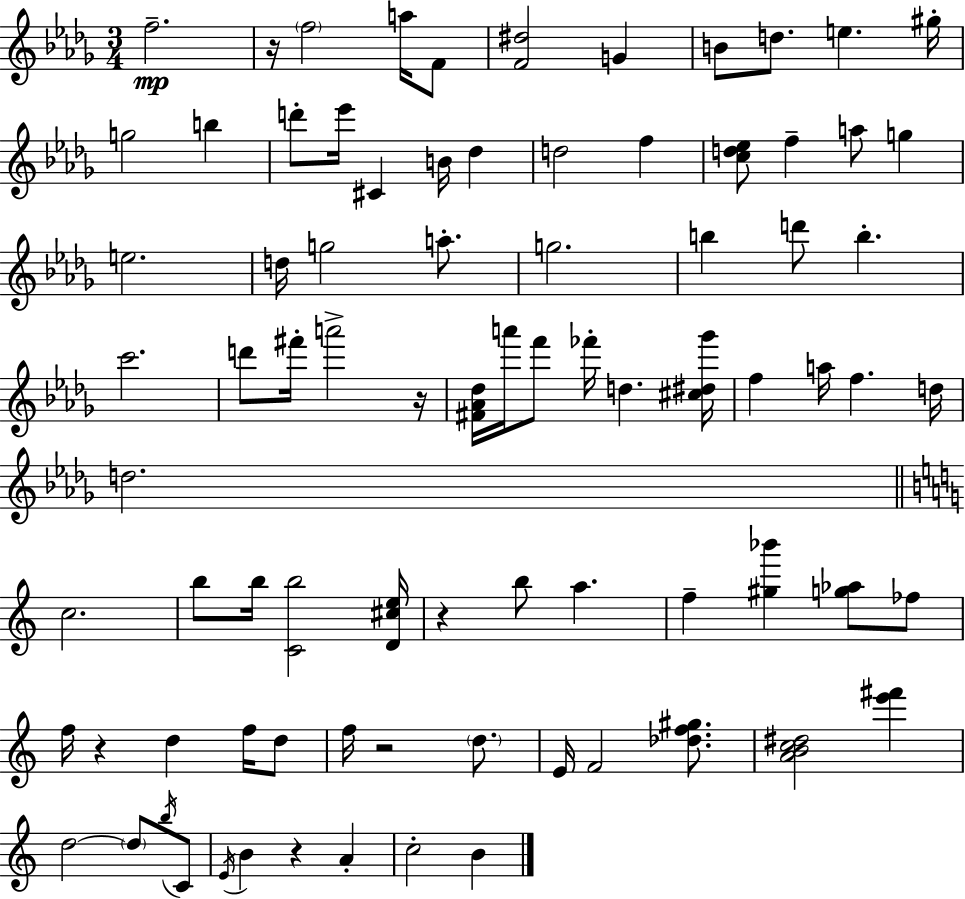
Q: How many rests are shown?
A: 6